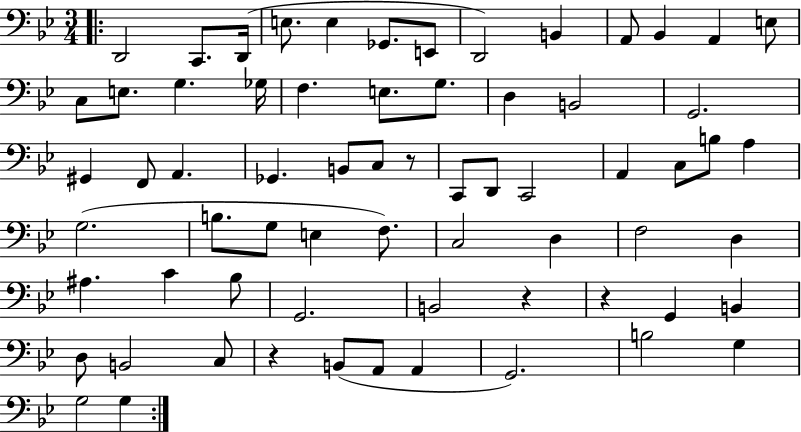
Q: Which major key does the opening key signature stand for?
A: Bb major